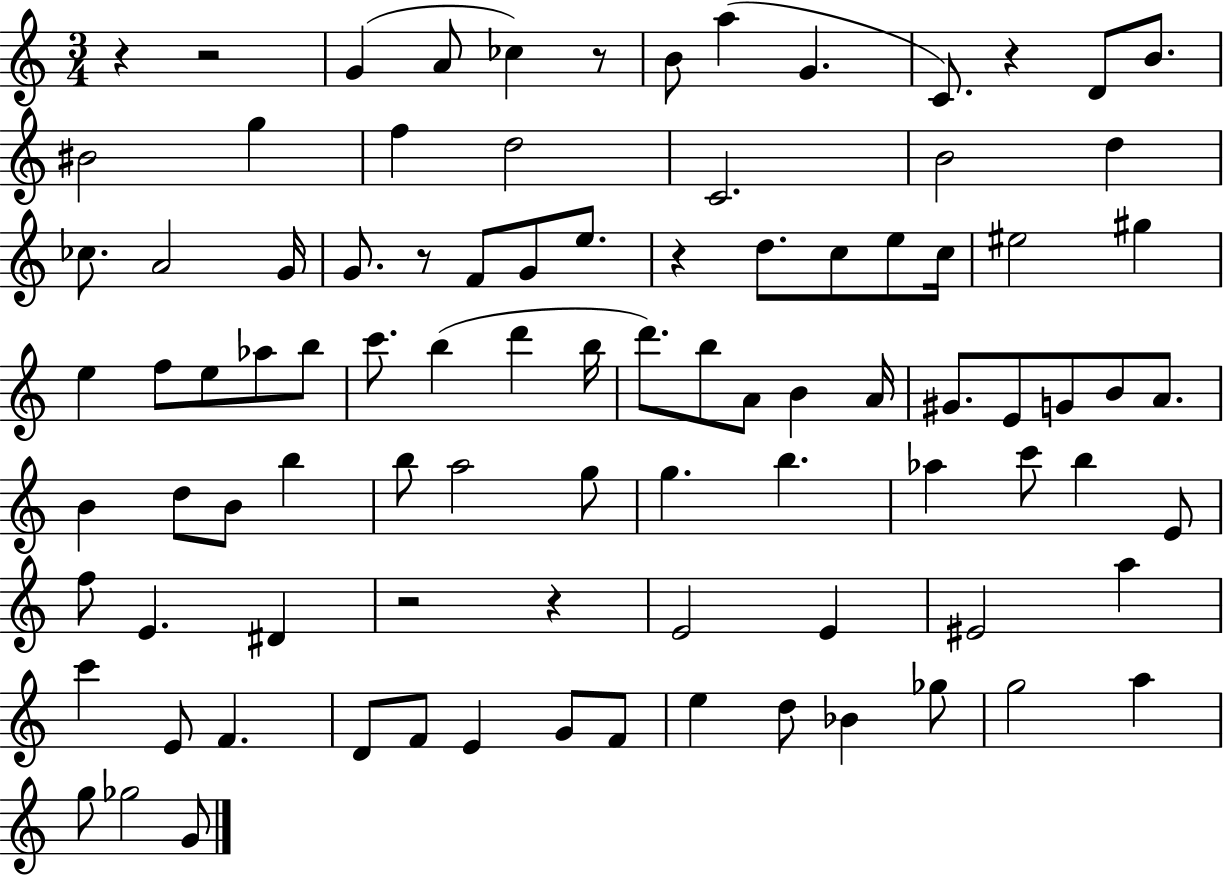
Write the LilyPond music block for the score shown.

{
  \clef treble
  \numericTimeSignature
  \time 3/4
  \key c \major
  r4 r2 | g'4( a'8 ces''4) r8 | b'8 a''4( g'4. | c'8.) r4 d'8 b'8. | \break bis'2 g''4 | f''4 d''2 | c'2. | b'2 d''4 | \break ces''8. a'2 g'16 | g'8. r8 f'8 g'8 e''8. | r4 d''8. c''8 e''8 c''16 | eis''2 gis''4 | \break e''4 f''8 e''8 aes''8 b''8 | c'''8. b''4( d'''4 b''16 | d'''8.) b''8 a'8 b'4 a'16 | gis'8. e'8 g'8 b'8 a'8. | \break b'4 d''8 b'8 b''4 | b''8 a''2 g''8 | g''4. b''4. | aes''4 c'''8 b''4 e'8 | \break f''8 e'4. dis'4 | r2 r4 | e'2 e'4 | eis'2 a''4 | \break c'''4 e'8 f'4. | d'8 f'8 e'4 g'8 f'8 | e''4 d''8 bes'4 ges''8 | g''2 a''4 | \break g''8 ges''2 g'8 | \bar "|."
}